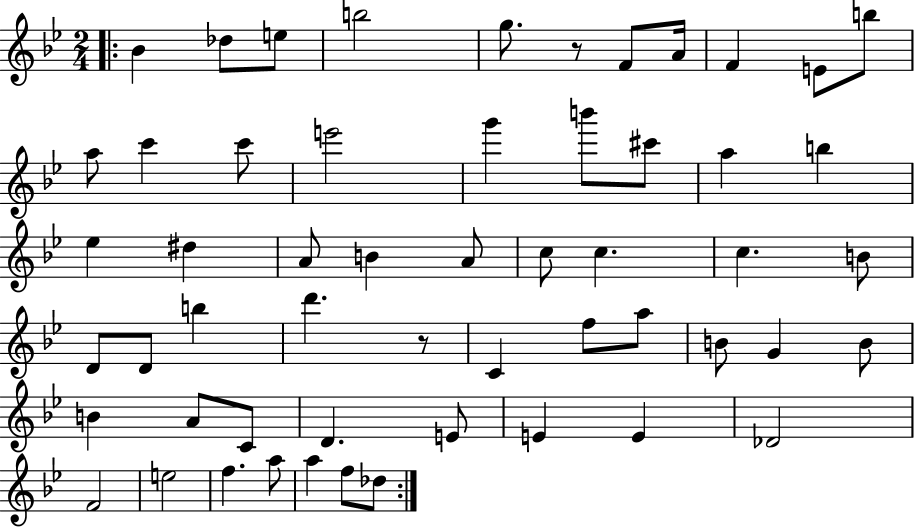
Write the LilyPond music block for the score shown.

{
  \clef treble
  \numericTimeSignature
  \time 2/4
  \key bes \major
  \repeat volta 2 { \bar ".|:" bes'4 des''8 e''8 | b''2 | g''8. r8 f'8 a'16 | f'4 e'8 b''8 | \break a''8 c'''4 c'''8 | e'''2 | g'''4 b'''8 cis'''8 | a''4 b''4 | \break ees''4 dis''4 | a'8 b'4 a'8 | c''8 c''4. | c''4. b'8 | \break d'8 d'8 b''4 | d'''4. r8 | c'4 f''8 a''8 | b'8 g'4 b'8 | \break b'4 a'8 c'8 | d'4. e'8 | e'4 e'4 | des'2 | \break f'2 | e''2 | f''4. a''8 | a''4 f''8 des''8 | \break }
}